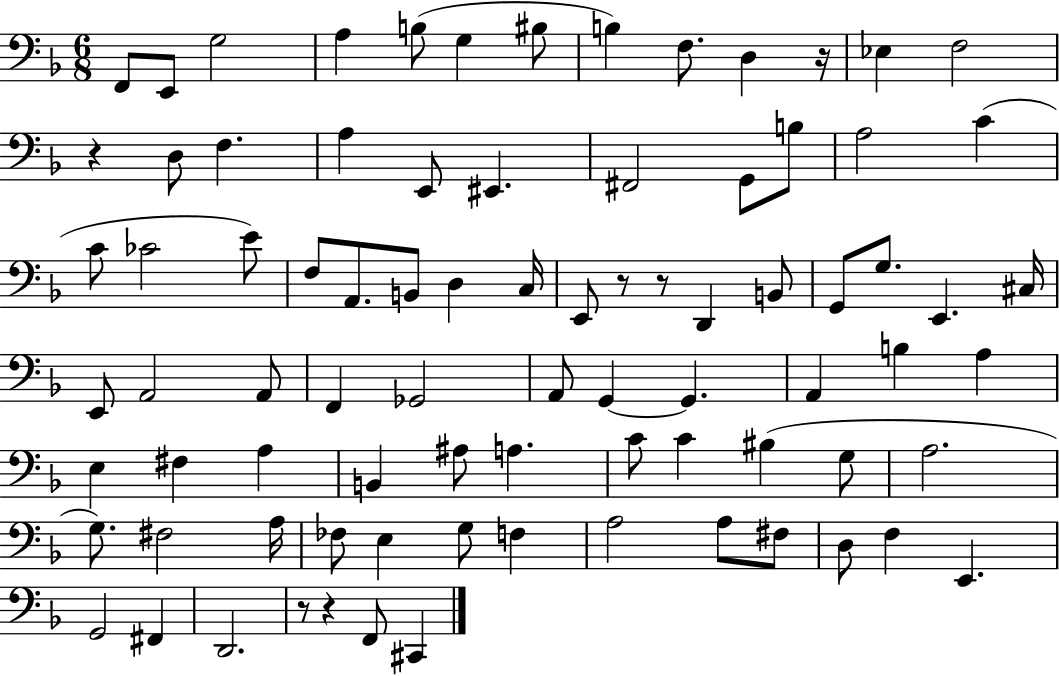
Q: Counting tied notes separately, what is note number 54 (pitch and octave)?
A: A3